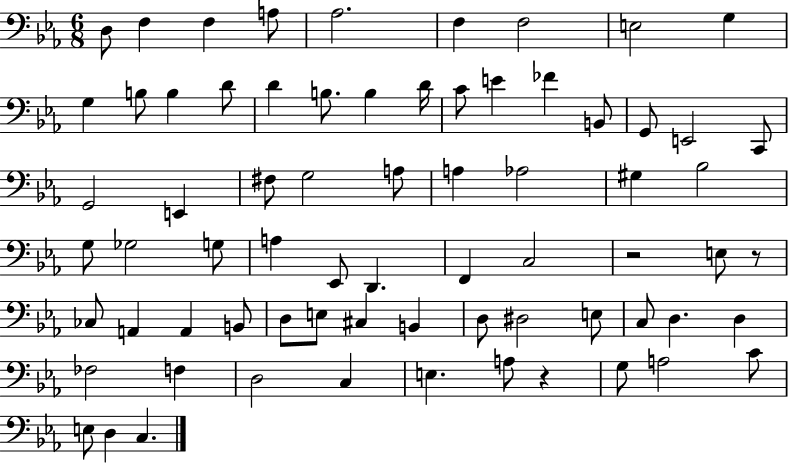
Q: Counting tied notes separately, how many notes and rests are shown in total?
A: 71